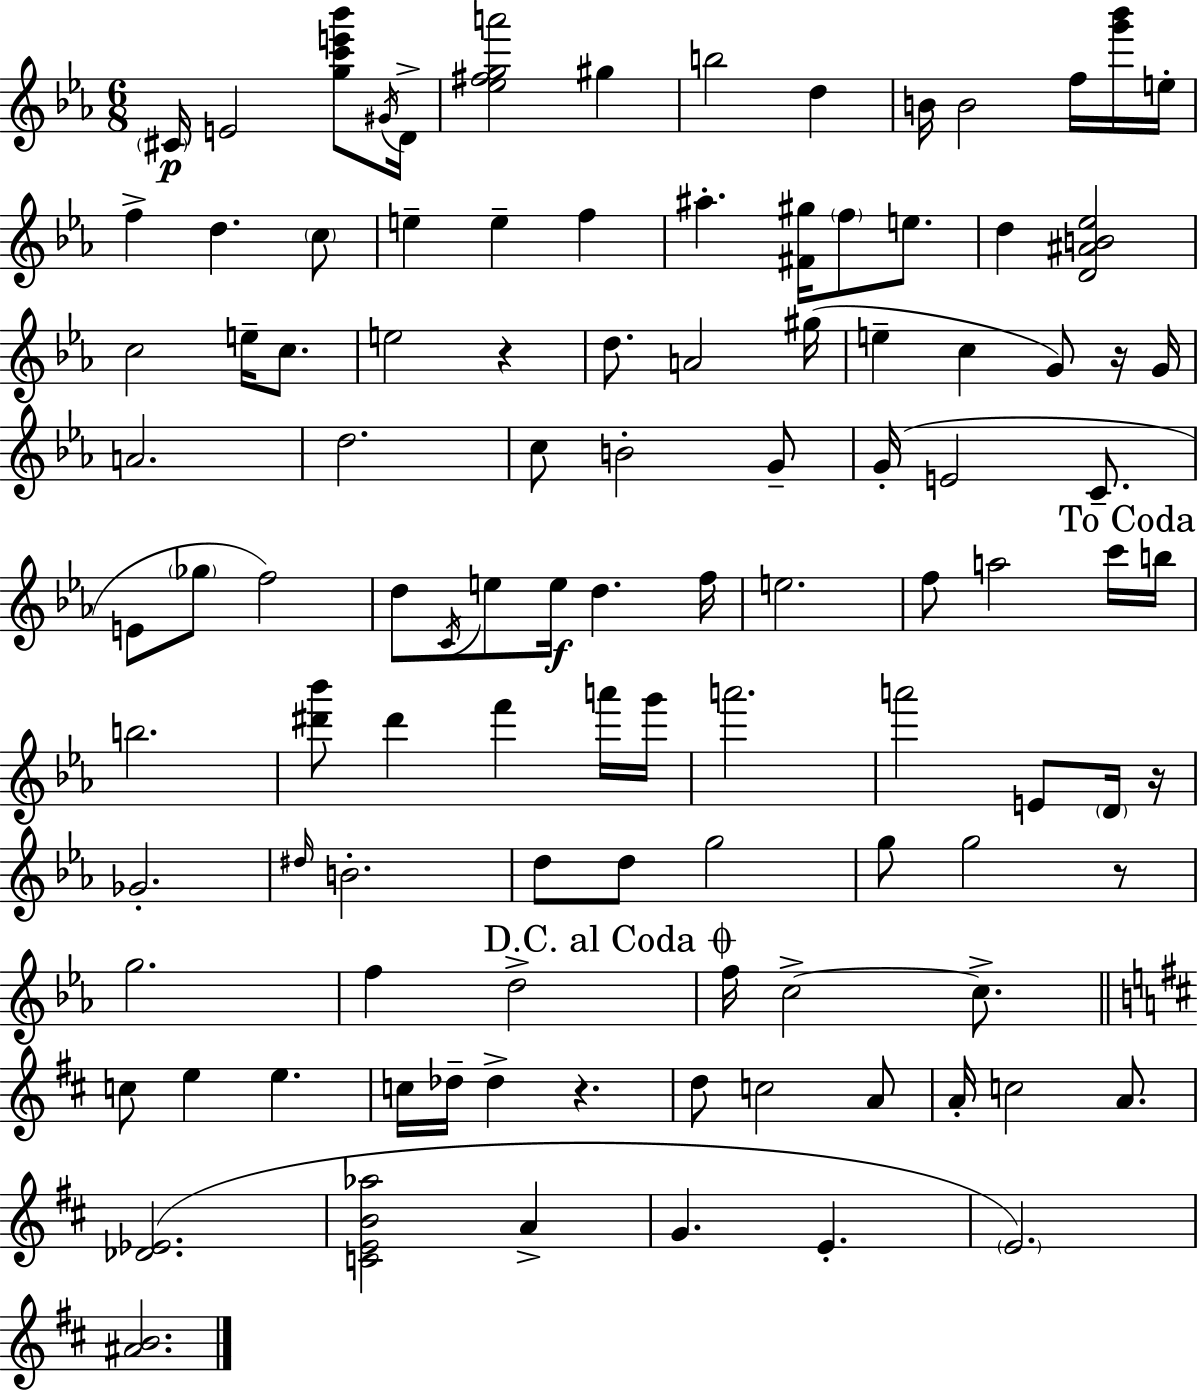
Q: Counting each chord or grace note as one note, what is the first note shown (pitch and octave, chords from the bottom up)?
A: C#4